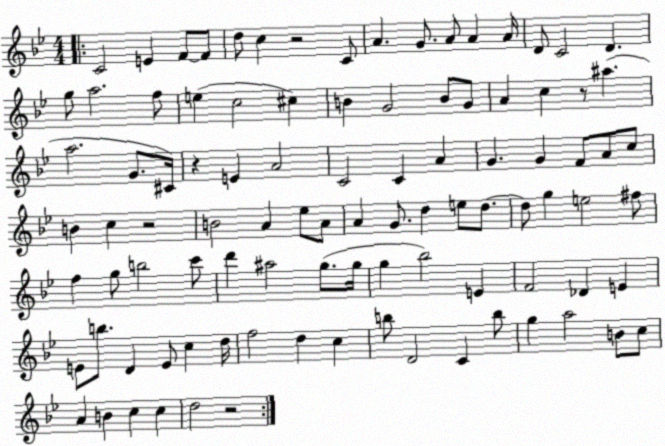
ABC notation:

X:1
T:
M:4/4
L:1/8
K:Bb
|: C4 =E2 F- F | d c2 z4 C | A3 G3/2 A A2 A/2 | D C4 D3 |
g a6 f | (=e2 c4 ^c2) | =B2 G4 =B G | A2 c2 z (^a3 |
a6 G3/2 ^C/2) | z2 =E2 A4 | C4 C2 A2 | G3 G2 F A c |
=B2 c2 z4 | =B4 A2 e A | A2 G3/2 d2 =e d3/2- | d g2 =e4 ^f |
f2 g =b4 c' | d'2 ^a4 (g3/2 g/2 | g2 b4) =E2 | F4 _D2 =E2 |
=E =b3/2 D2 =E c2 d/2 | f4 d2 c2 | =b D4 C2 =b | g2 a4 =B c |
A2 =B2 c2 c2 | d4 z4 :|